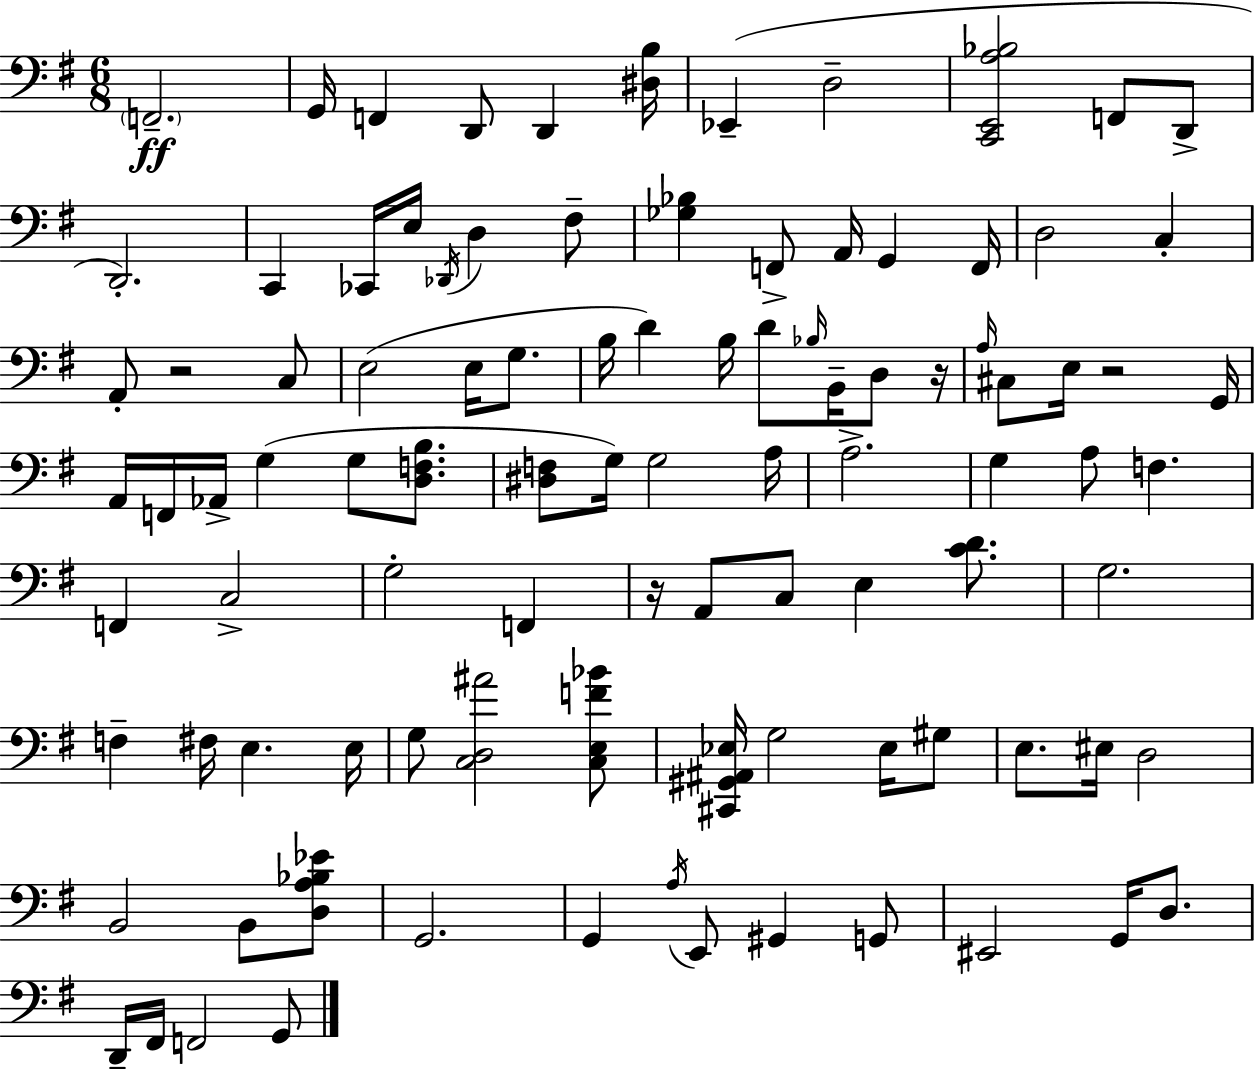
F2/h. G2/s F2/q D2/e D2/q [D#3,B3]/s Eb2/q D3/h [C2,E2,A3,Bb3]/h F2/e D2/e D2/h. C2/q Cb2/s E3/s {Db2/s} D3/q F#3/e [Gb3,Bb3]/q F2/e A2/s G2/q F2/s D3/h C3/q A2/e R/h C3/e E3/h E3/s G3/e. B3/s D4/q B3/s D4/e {Bb3/s} B2/s D3/e R/s {A3/s} C#3/e E3/s R/h G2/s A2/s F2/s Ab2/s G3/q G3/e [D3,F3,B3]/e. [D#3,F3]/e G3/s G3/h A3/s A3/h. G3/q A3/e F3/q. F2/q C3/h G3/h F2/q R/s A2/e C3/e E3/q [C4,D4]/e. G3/h. F3/q F#3/s E3/q. E3/s G3/e [C3,D3,A#4]/h [C3,E3,F4,Bb4]/e [C#2,G#2,A#2,Eb3]/s G3/h Eb3/s G#3/e E3/e. E#3/s D3/h B2/h B2/e [D3,A3,Bb3,Eb4]/e G2/h. G2/q {A3/s} E2/e G#2/q G2/e E#2/h G2/s D3/e. D2/s F#2/s F2/h G2/e